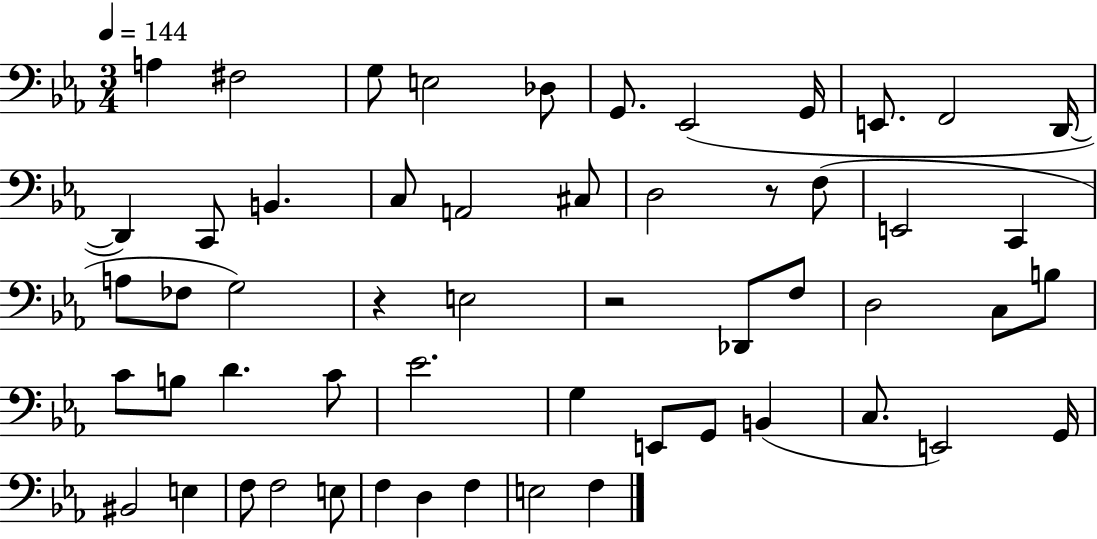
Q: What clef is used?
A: bass